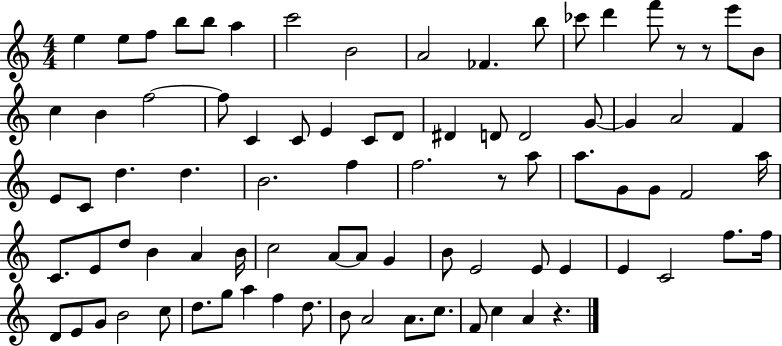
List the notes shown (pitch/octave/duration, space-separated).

E5/q E5/e F5/e B5/e B5/e A5/q C6/h B4/h A4/h Fb4/q. B5/e Cb6/e D6/q F6/e R/e R/e E6/e B4/e C5/q B4/q F5/h F5/e C4/q C4/e E4/q C4/e D4/e D#4/q D4/e D4/h G4/e G4/q A4/h F4/q E4/e C4/e D5/q. D5/q. B4/h. F5/q F5/h. R/e A5/e A5/e. G4/e G4/e F4/h A5/s C4/e. E4/e D5/e B4/q A4/q B4/s C5/h A4/e A4/e G4/q B4/e E4/h E4/e E4/q E4/q C4/h F5/e. F5/s D4/e E4/e G4/e B4/h C5/e D5/e. G5/e A5/q F5/q D5/e. B4/e A4/h A4/e. C5/e. F4/e C5/q A4/q R/q.